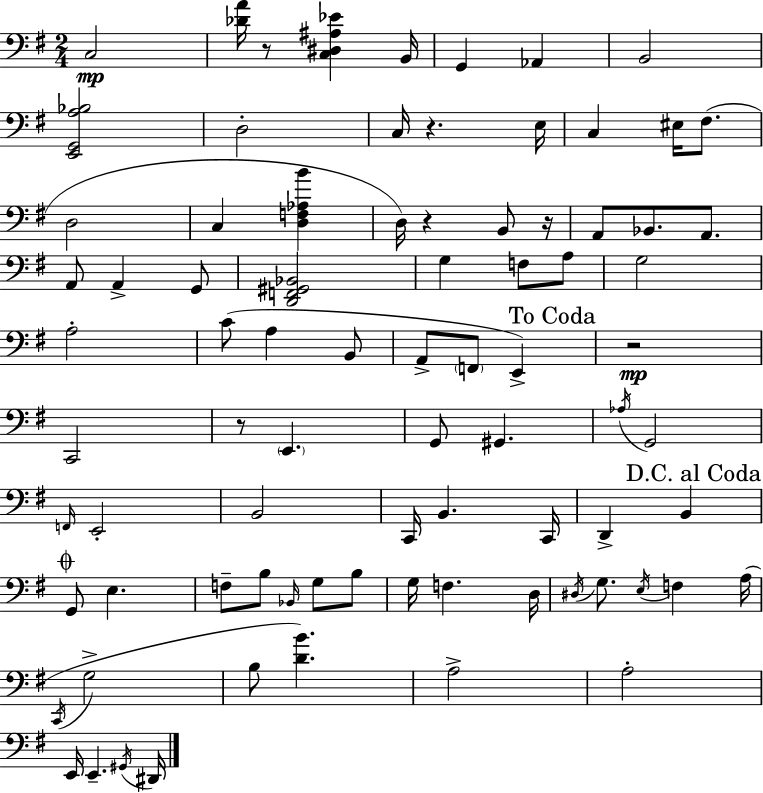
{
  \clef bass
  \numericTimeSignature
  \time 2/4
  \key e \minor
  c2\mp | <des' a'>16 r8 <c dis ais ees'>4 b,16 | g,4 aes,4 | b,2 | \break <e, g, a bes>2 | d2-. | c16 r4. e16 | c4 eis16 fis8.( | \break d2 | c4 <d f aes b'>4 | d16) r4 b,8 r16 | a,8 bes,8. a,8. | \break a,8 a,4-> g,8 | <d, f, gis, bes,>2 | g4 f8 a8 | g2 | \break a2-. | c'8( a4 b,8 | a,8-> \parenthesize f,8 e,4->) | \once \override Score.RehearsalMark.break-visibility = #begin-of-line-invisible \once \override Score.RehearsalMark.self-alignment-X = #RIGHT \mark "To Coda" r2\mp | \break c,2 | r8 \parenthesize e,4. | g,8 gis,4. | \acciaccatura { aes16 } g,2 | \break \grace { f,16 } e,2-. | b,2 | c,16 b,4. c,16 | d,4-> b,4 | \break \once \override Score.RehearsalMark.break-visibility = #begin-of-line-invisible \once \override Score.RehearsalMark.self-alignment-X = #RIGHT \mark "D.C. al Coda" <>^\markup { \musicglyph "scripts.coda" } g,8 e4. | f8-- b8 \grace { bes,16 } g8 b8 | g16 f4. d16 | \acciaccatura { dis16 } g8. \acciaccatura { e16 } f4 a16( | \break \acciaccatura { c,16 } g2-> | b8 <d' b'>4.) | a2-> | a2-. | \break e,16 e,4.-- \acciaccatura { gis,16 } dis,16 | \bar "|."
}